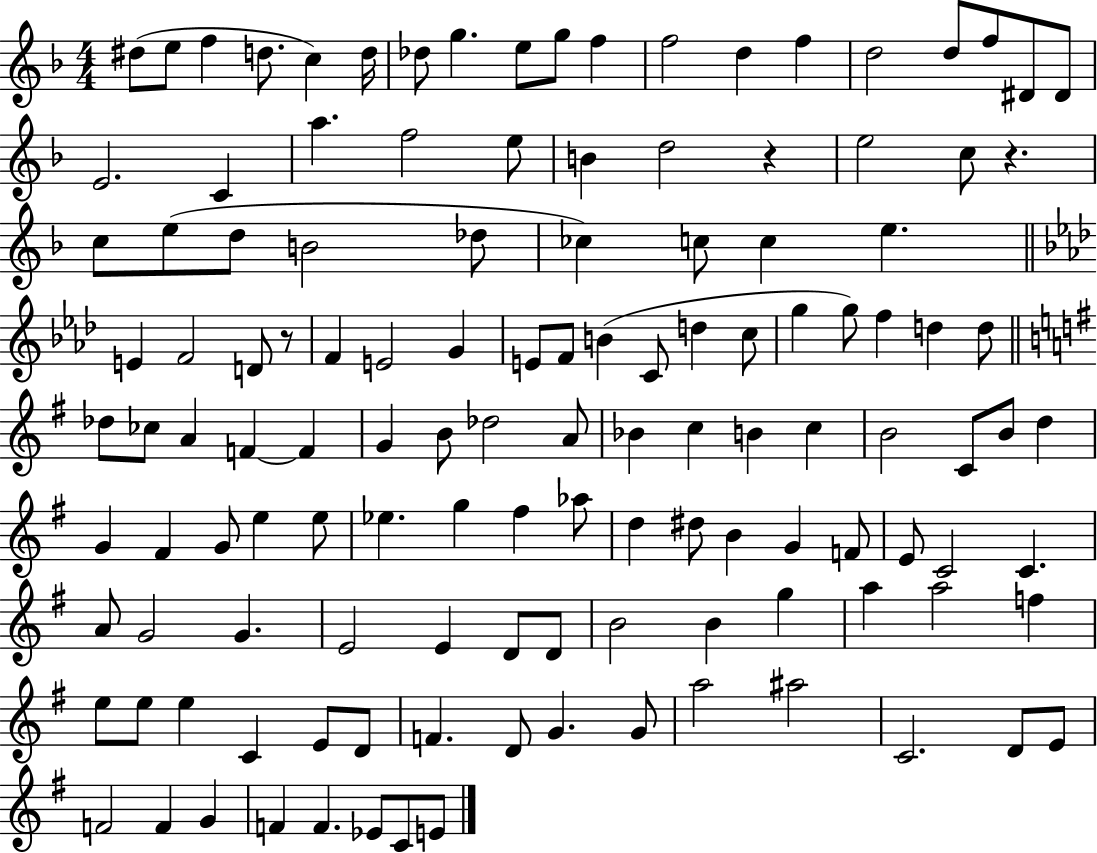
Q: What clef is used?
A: treble